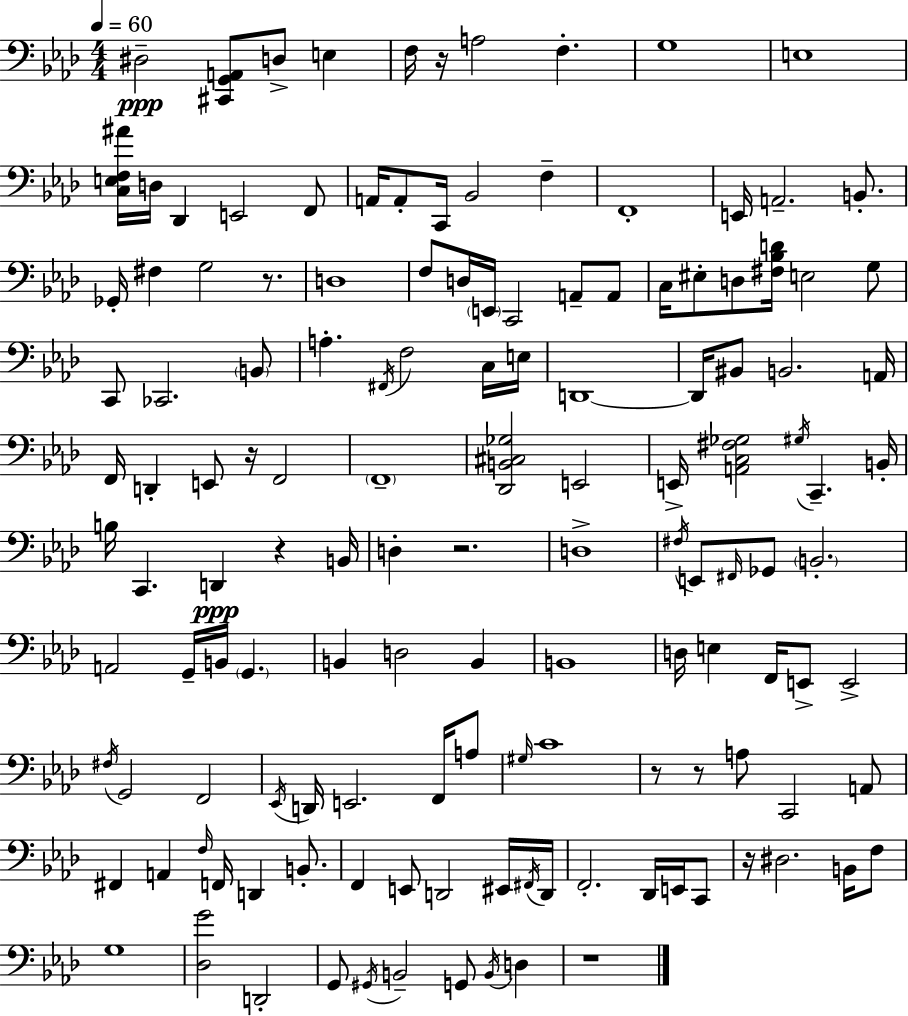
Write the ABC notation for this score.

X:1
T:
M:4/4
L:1/8
Q:1/4=60
K:Ab clef=bass
!ppp!!tenuto!^D,4 [^C,,G,,=A,,] !accent!=D, =E,2 | F,/2 z/2 =A,4 .F,3 | G,8 | =E,8 |
[C,=E,F,^A]/2 =D,/2 _D,,2 =E,,4 F,, | =A,,/2 .=A,, C,,/2 B,,4 !tenuto!F,2 | .F,,8 | =E,,/2 !tenuto!=A,,6 .=B,,3/2 |
._G,,/2 ^F,2 =G,4 z3/2 | =D,8 | F, =D,/2 =E,,/2 C,,4 !tenuto!=A,, =A,, | C,/2 .^E, =D, [^F,B,=D]/2 =E,4 G, |
C,, _C,,6 =B,, | .=A,3 {/^F,,/2} =F,4 C,/2 =E,/2 | =D,,8- | =D,,/2 ^B,, =B,,6 =A,,/2 |
F,,/2 .=D,,2 =E,, z/2 F,,4 | !tenuto!F,,8 | [D,,=B,,^C,_G,]4 =E,,4 | !accent!=E,,/2 [=A,,C,^F,_G,]4 {/^G,/2} !tenuto!C,,3 .=B,,/2 |
=B,/2 C,,3 !ppp!=D,,2 z2 =B,,/2 | .=D,2 z6 | !accent!=D,8 | {/^F,/2} =E,, {^F,,/2} _G,, .=B,,6 |
=A,,4 !tenuto!G,,/2 =B,,/2 G,,3 | =B,,2 =D,4 =B,,2 | =B,,8 | =D,/2 =E,2 F,,/2 !accent!=E,, !accent!=E,,4 |
{/^F,/2} G,,4 =F,,4 | {/E,,/2} =D,,/2 =E,,6 F,,/2 =A, | {^G,/2} C8 | z z =A, C,,4 =A,, |
^F,,2 =A,,2 {=F,/2} =F,,/2 =D,,2 .=B,,3/2 | F,,2 =E,, =D,,4 ^E,,/2 {/^F,,/2} =D,,/2 | .F,,6 D,,/2 =E,,/2 C,, | z/2 ^D,6 =B,,/2 F, |
G,8 | [D,G]4 .=D,,4 | G,, {/^G,,/2} !tenuto!=B,,4 =G,, {/=B,,/2} =D,2 | z8 |]